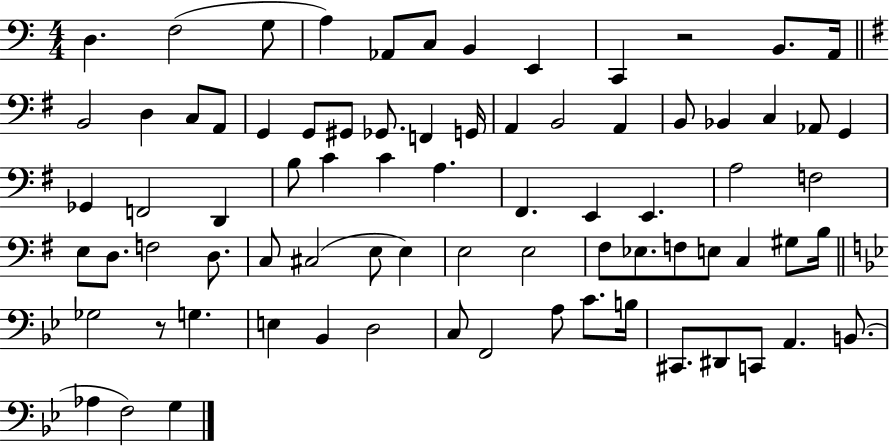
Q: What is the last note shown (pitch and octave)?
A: G3